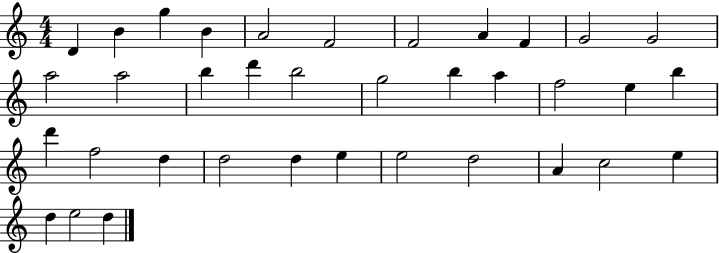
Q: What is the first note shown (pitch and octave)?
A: D4